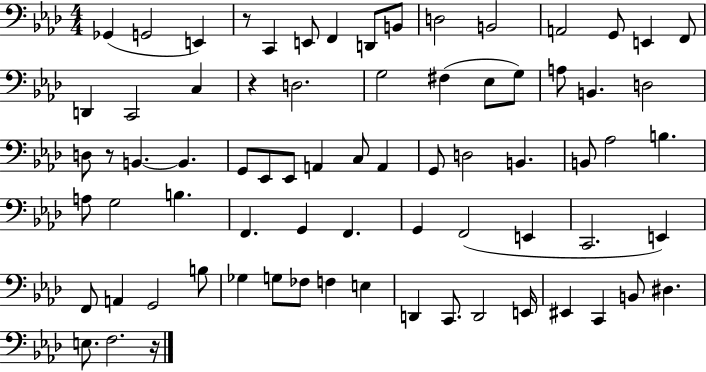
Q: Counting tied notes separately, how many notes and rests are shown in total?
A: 74